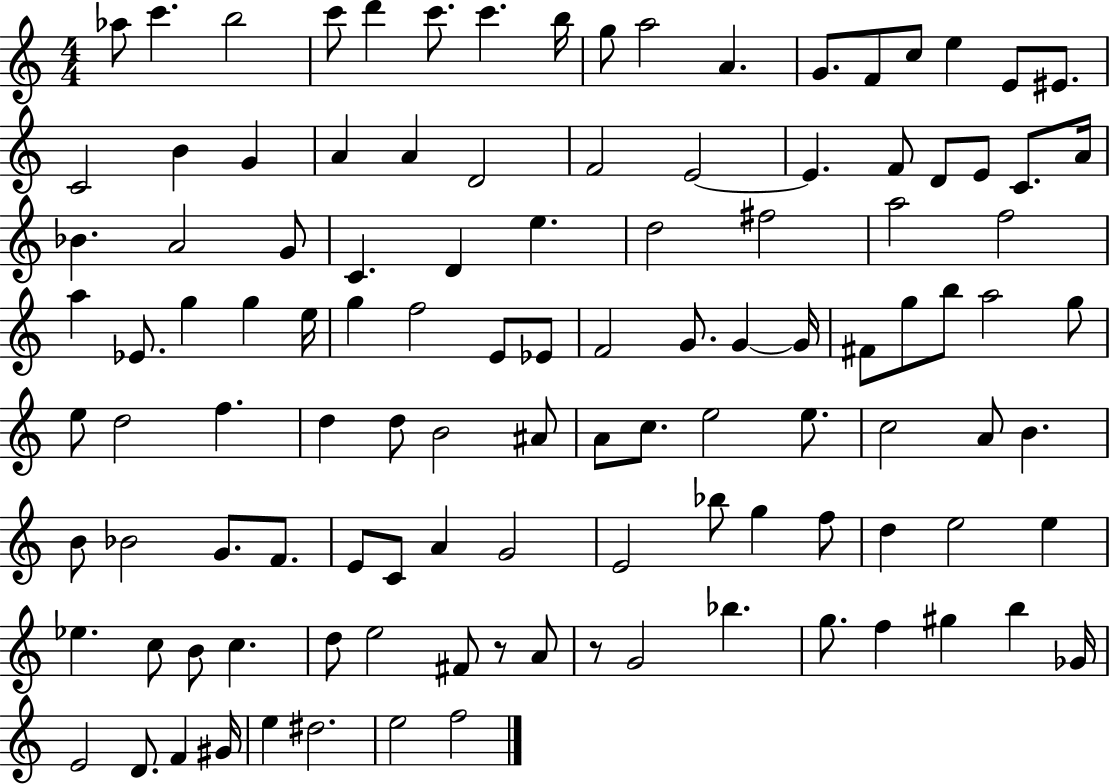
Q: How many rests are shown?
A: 2